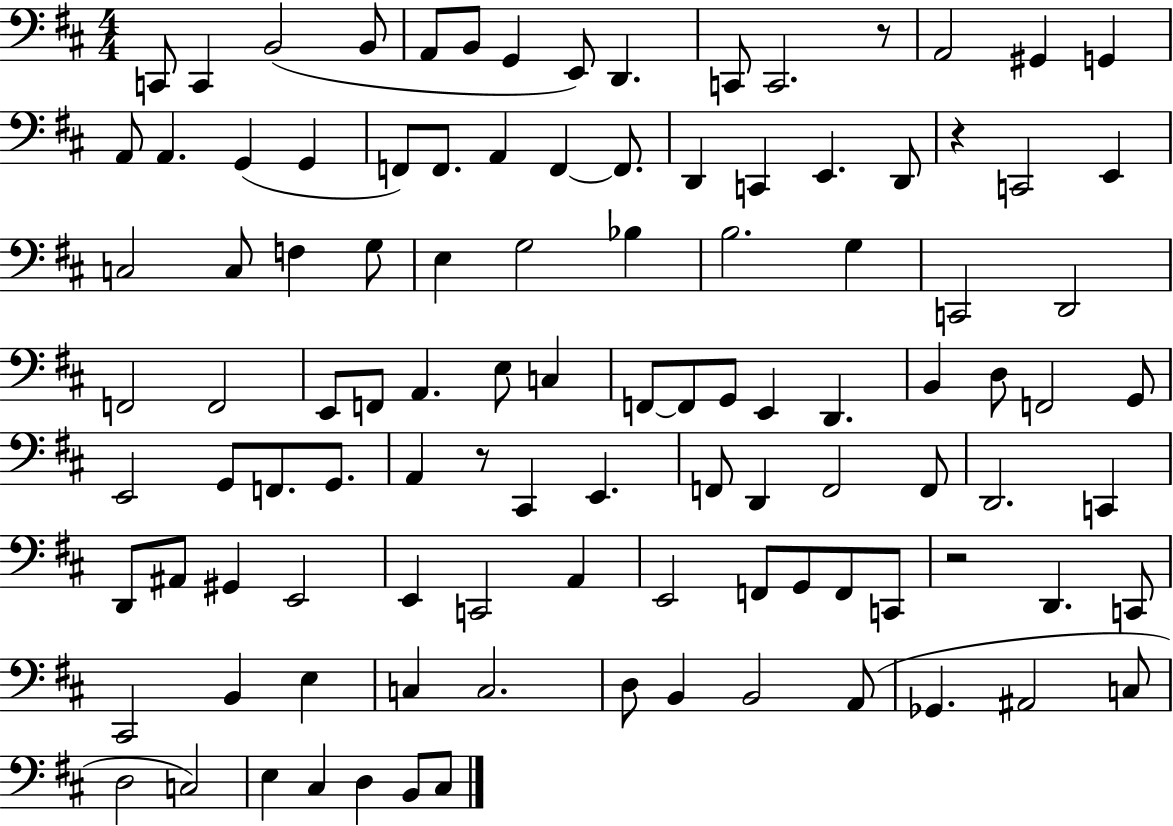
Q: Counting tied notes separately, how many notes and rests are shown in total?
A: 106